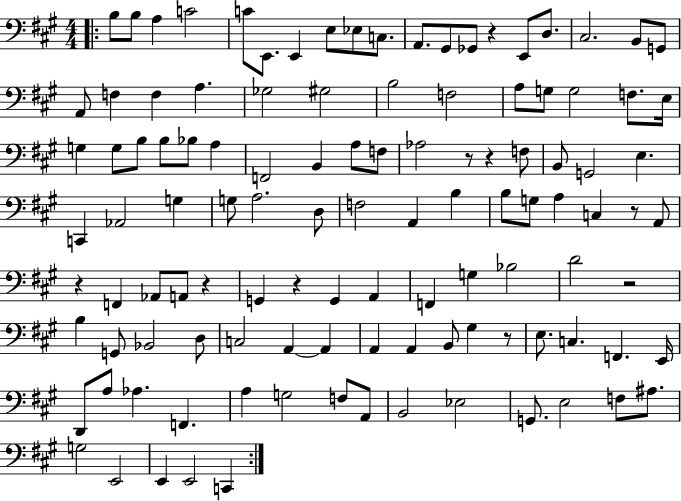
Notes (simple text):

B3/e B3/e A3/q C4/h C4/e E2/e. E2/q E3/e Eb3/e C3/e. A2/e. G#2/e Gb2/e R/q E2/e D3/e. C#3/h. B2/e G2/e A2/e F3/q F3/q A3/q. Gb3/h G#3/h B3/h F3/h A3/e G3/e G3/h F3/e. E3/s G3/q G3/e B3/e B3/e Bb3/e A3/q F2/h B2/q A3/e F3/e Ab3/h R/e R/q F3/e B2/e G2/h E3/q. C2/q Ab2/h G3/q G3/e A3/h. D3/e F3/h A2/q B3/q B3/e G3/e A3/q C3/q R/e A2/e R/q F2/q Ab2/e A2/e R/q G2/q R/q G2/q A2/q F2/q G3/q Bb3/h D4/h R/h B3/q G2/e Bb2/h D3/e C3/h A2/q A2/q A2/q A2/q B2/e G#3/q R/e E3/e. C3/q. F2/q. E2/s D2/e A3/e Ab3/q. F2/q. A3/q G3/h F3/e A2/e B2/h Eb3/h G2/e. E3/h F3/e A#3/e. G3/h E2/h E2/q E2/h C2/q